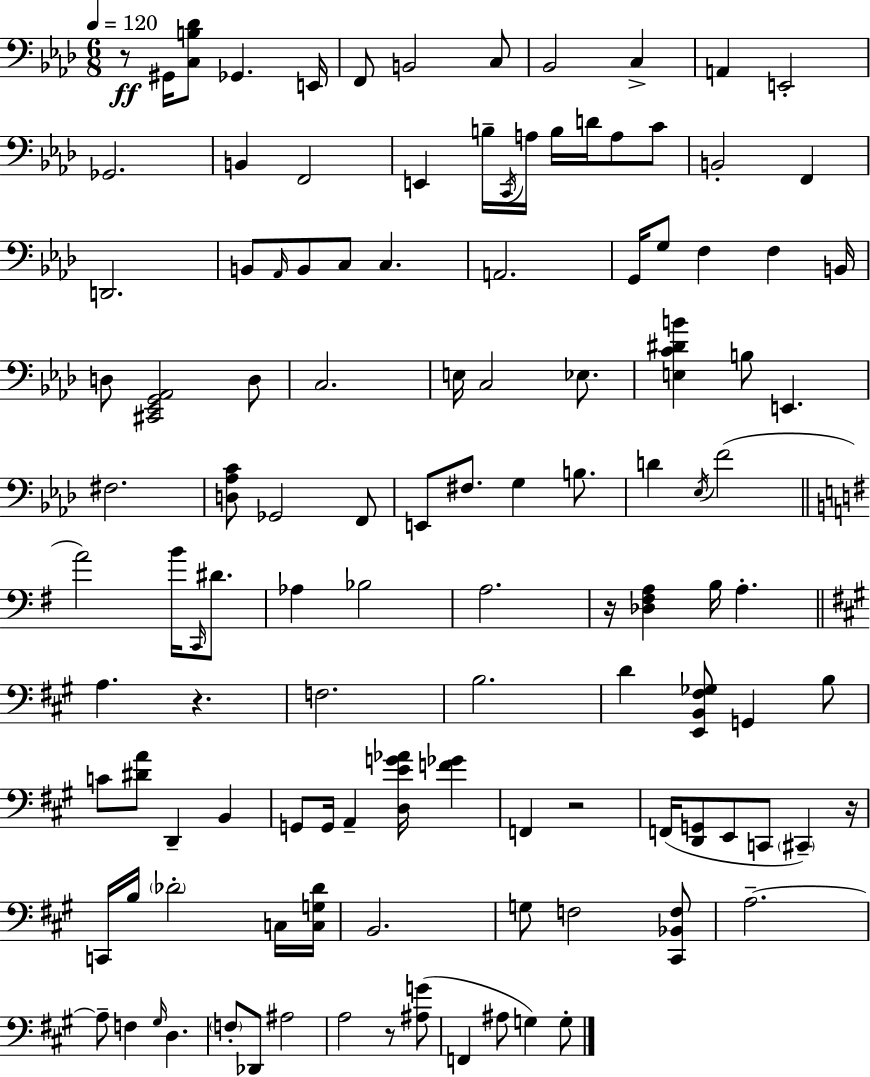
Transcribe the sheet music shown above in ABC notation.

X:1
T:
M:6/8
L:1/8
Q:1/4=120
K:Ab clef=bass
!ff!z ^G,,/2 [C,=B,D] _G,,3 =E,,/2 | F,, =B,,4 C, | B,,4 !accent!C,2 | =A,,2 .=E,,4 |
_G,,6 | =B,,2 F,,4 | =E,,2 !tenuto!=B,/2 {/C,,/2} =A,/2 =B,/2 =D/2 =A, C | .=B,,4 F,,2 |
=D,,6 | =B,, {A,,/2} =B,, C, C,3 | =A,,6 | G,,/2 G, F,2 F,2 =B,,/2 |
=D, [^C,,E,,G,,A,,]4 =D, | C,6 | =E,/2 C,4 _E,3/2 | [=E,C^D=B]2 =B, =E,,3 |
^F,6 | [=D,A,C] _G,,4 F,, | =E,, ^F,3/2 G,2 =B,3/2 | =D2 {/E,/2} (F4 ||
K:Em clef=bass
A4) B/2 {C,,/2} ^D3/2 | _A,2 _B,4 | A,6 | z/2 [_D,F,A,]2 B,/2 .A,3 ||
K:A clef=bass
A,3 z3 | =F,6 | B,6 | D2 [E,,B,,F,_G,] =G,,2 B, |
=C [^DA] !tenuto!=D,,2 B,,2 | =G,, =G,,/2 !tenuto!A,,2 [D,E=G_A]/2 [=F_G]2 | =F,,2 z4 | (=F,,/2 [D,,=G,,] E,, =C,, !tenuto!^C,,2) z/2 |
=C,,/2 B,/2 ._D4 =C,/2 [=C,=G,_D]/2 | B,,6 | =G, =F,4 [C,,_B,,=F,] | !tenuto!A,6- |
!tenuto!A, =F,2 {G,/2} D,3 | .=F, _D,, ^A,4 | A,4 z ([^A,=G] | =F,,2 ^A, =G,2) .=G, |]